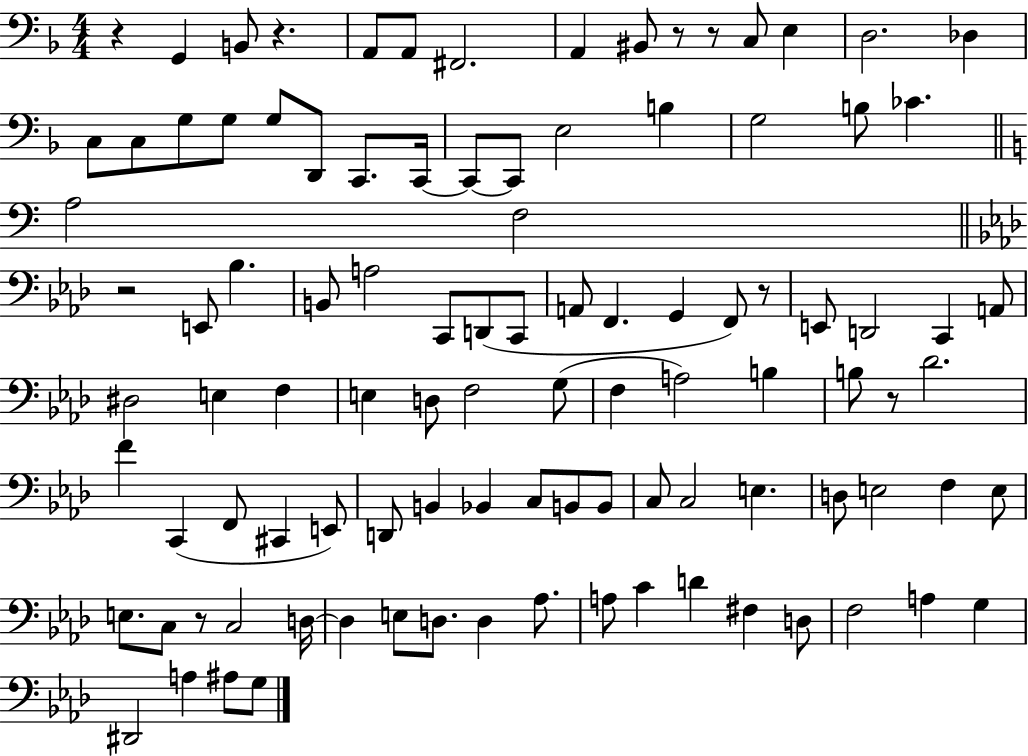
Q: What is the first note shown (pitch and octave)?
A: G2